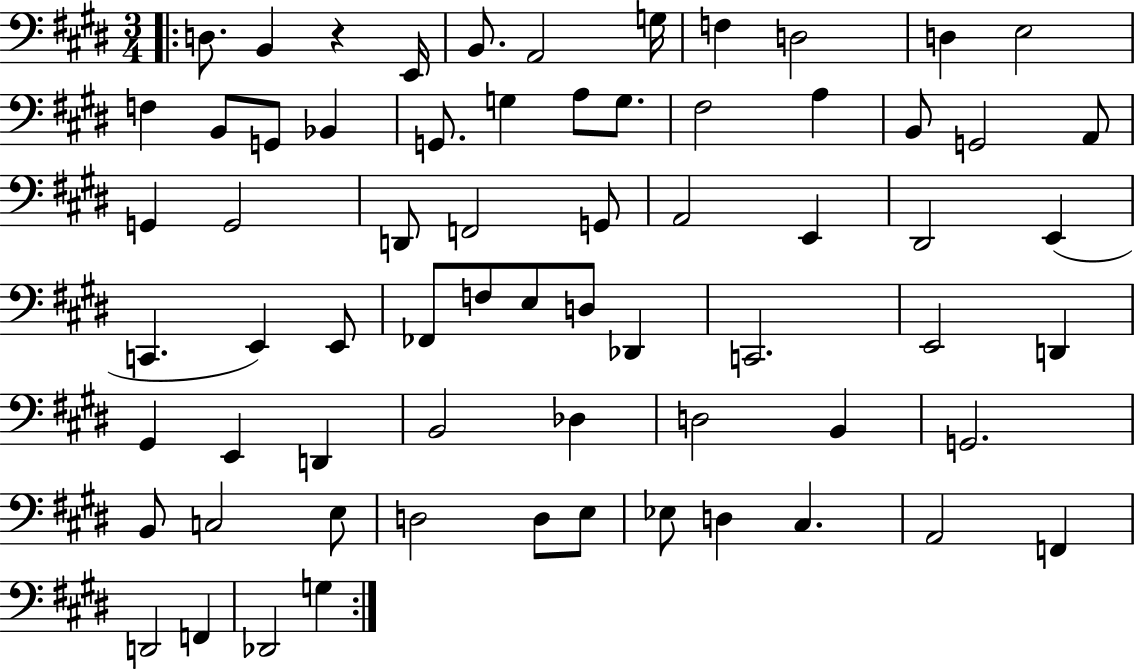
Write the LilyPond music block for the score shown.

{
  \clef bass
  \numericTimeSignature
  \time 3/4
  \key e \major
  \repeat volta 2 { \bar ".|:" d8. b,4 r4 e,16 | b,8. a,2 g16 | f4 d2 | d4 e2 | \break f4 b,8 g,8 bes,4 | g,8. g4 a8 g8. | fis2 a4 | b,8 g,2 a,8 | \break g,4 g,2 | d,8 f,2 g,8 | a,2 e,4 | dis,2 e,4( | \break c,4. e,4) e,8 | fes,8 f8 e8 d8 des,4 | c,2. | e,2 d,4 | \break gis,4 e,4 d,4 | b,2 des4 | d2 b,4 | g,2. | \break b,8 c2 e8 | d2 d8 e8 | ees8 d4 cis4. | a,2 f,4 | \break d,2 f,4 | des,2 g4 | }
}